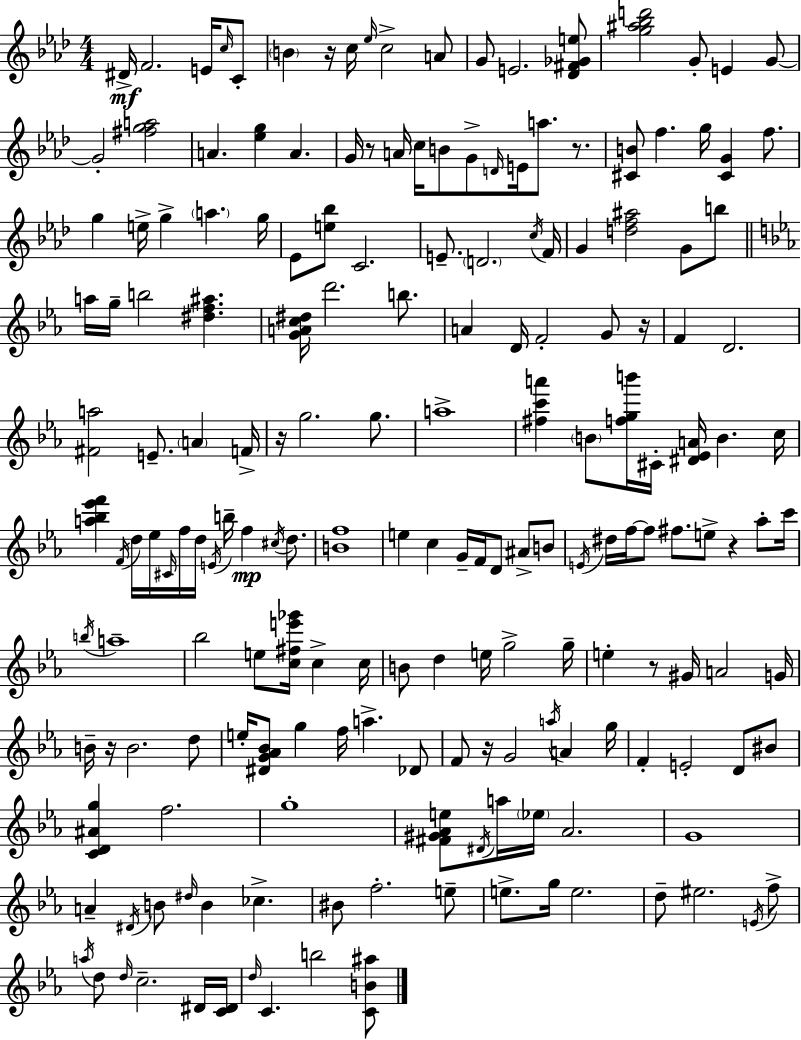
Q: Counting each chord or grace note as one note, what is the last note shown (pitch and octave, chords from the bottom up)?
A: [C4,B4,A#5]